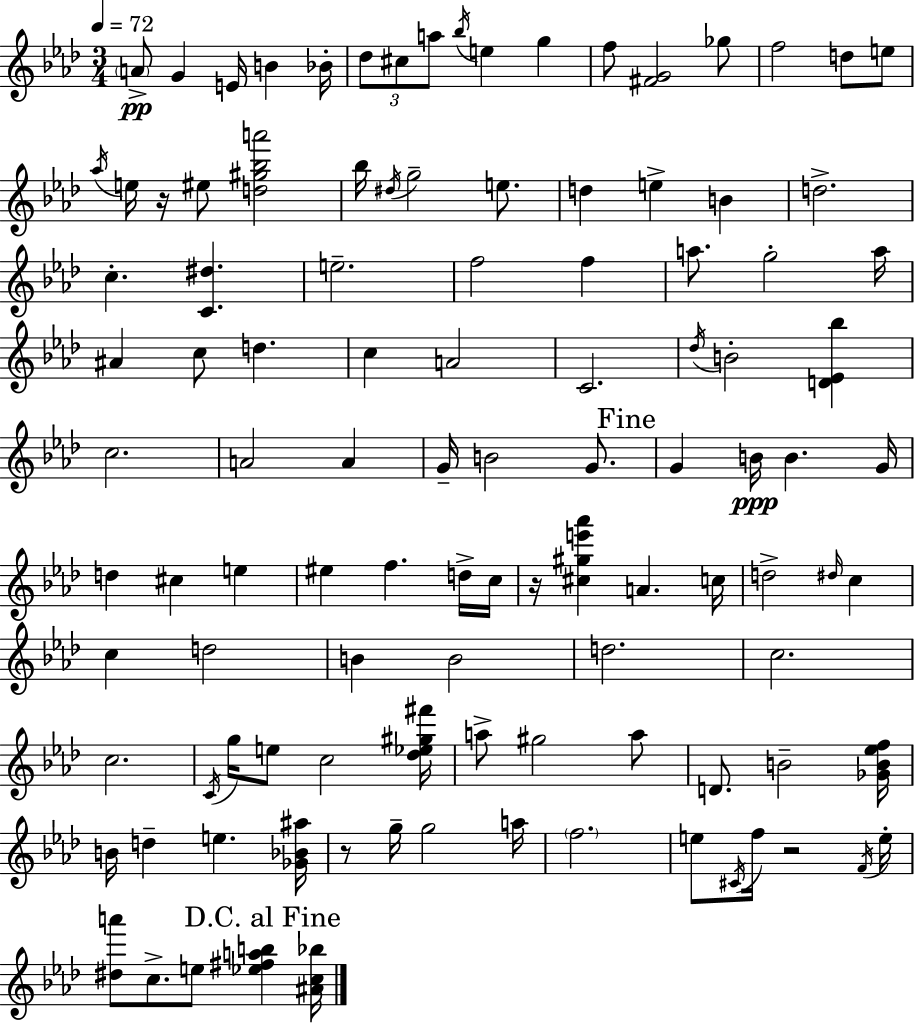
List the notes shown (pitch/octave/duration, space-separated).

A4/e G4/q E4/s B4/q Bb4/s 3(Db5/e C#5/e A5/e) {Bb5/s} E5/q G5/q F5/e [F#4,G4]/h Gb5/e F5/h D5/e E5/e {Ab5/s} E5/s R/s E#5/e [D5,G#5,Bb5,A6]/h Bb5/s {D#5/s} G5/h E5/e. D5/q E5/q B4/q D5/h. C5/q. [C4,D#5]/q. E5/h. F5/h F5/q A5/e. G5/h A5/s A#4/q C5/e D5/q. C5/q A4/h C4/h. {Db5/s} B4/h [D4,Eb4,Bb5]/q C5/h. A4/h A4/q G4/s B4/h G4/e. G4/q B4/s B4/q. G4/s D5/q C#5/q E5/q E#5/q F5/q. D5/s C5/s R/s [C#5,G#5,E6,Ab6]/q A4/q. C5/s D5/h {D#5/s} C5/q C5/q D5/h B4/q B4/h D5/h. C5/h. C5/h. {C4/s} G5/s E5/e C5/h [Db5,Eb5,G#5,F#6]/s A5/e G#5/h A5/e D4/e. B4/h [Gb4,B4,Eb5,F5]/s B4/s D5/q E5/q. [Gb4,Bb4,A#5]/s R/e G5/s G5/h A5/s F5/h. E5/e {C#4/s} F5/s R/h {F4/s} E5/s [D#5,A6]/e C5/e. E5/e [Eb5,F#5,A5,B5]/q [A#4,C5,Bb5]/s